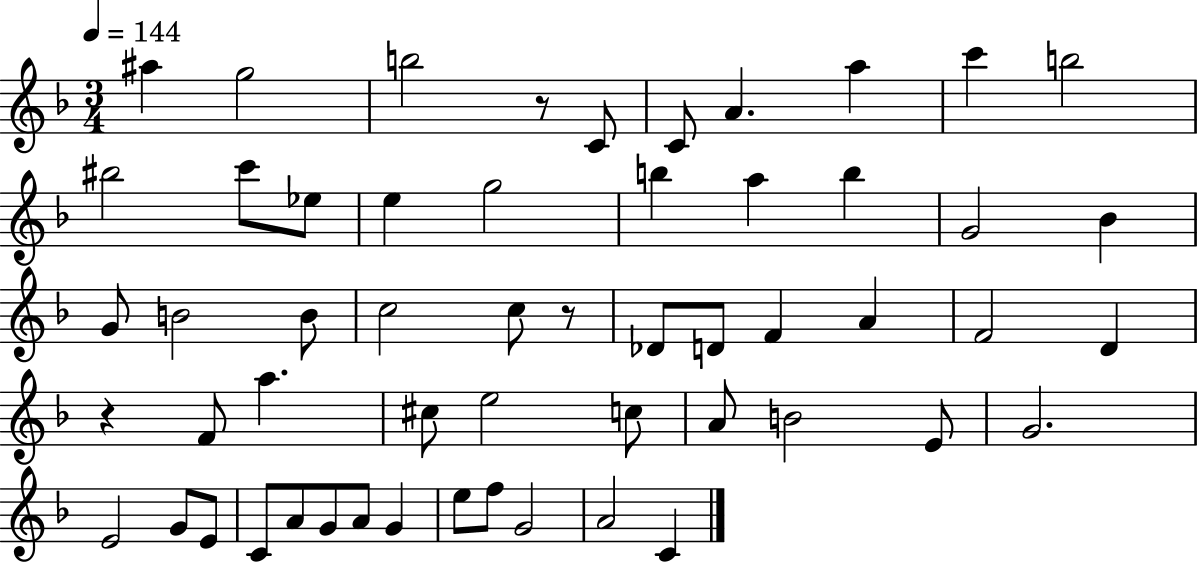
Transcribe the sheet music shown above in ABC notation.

X:1
T:
M:3/4
L:1/8
Q:1/4=144
K:F
^a2 g4 | =b4 z C | C A3 a2 | c'2 =b4 |
^b4 c' _e | e2 g4 | =b2 a2 =b2 | G4 B2 |
G =B4 =B | c4 c z | _D =D F2 A2 | F4 D2 |
z2 F a3 | ^c e4 =c | A =B4 E | G6 |
E4 G E | C A G A G2 | e f G4 | A4 C2 |]